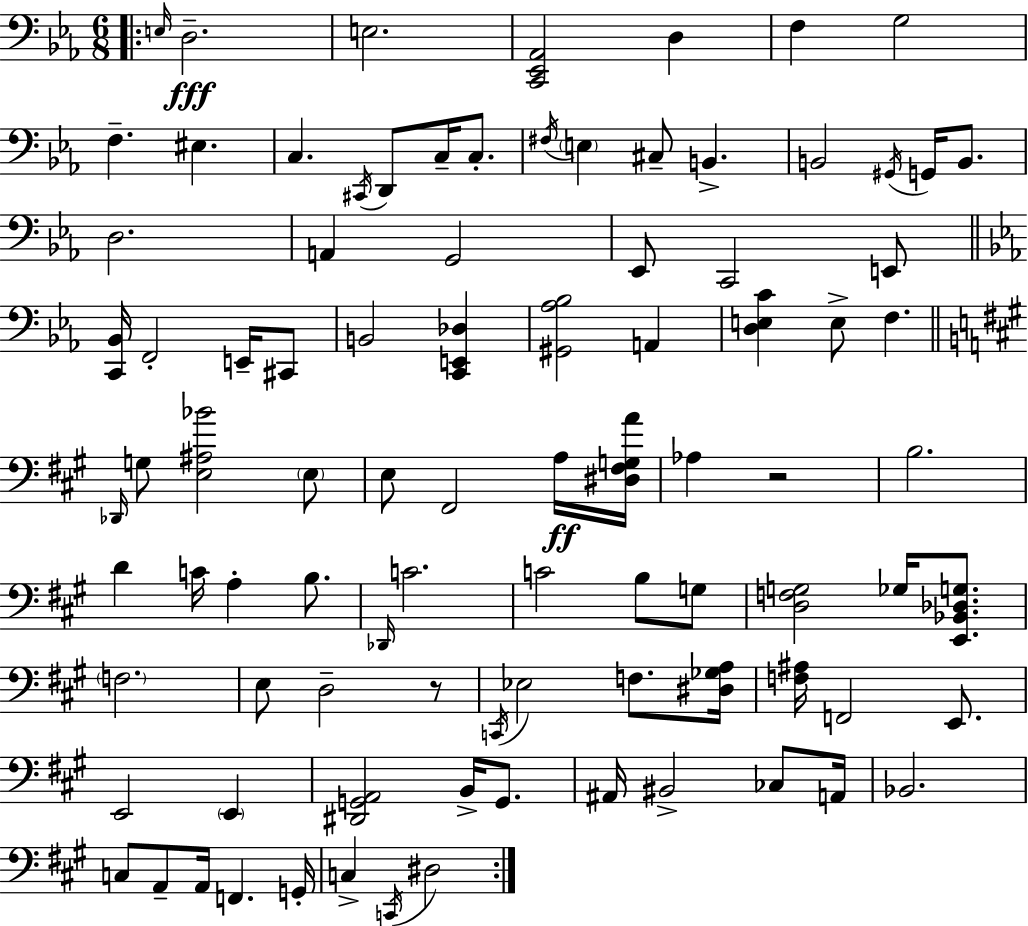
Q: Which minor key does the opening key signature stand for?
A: C minor